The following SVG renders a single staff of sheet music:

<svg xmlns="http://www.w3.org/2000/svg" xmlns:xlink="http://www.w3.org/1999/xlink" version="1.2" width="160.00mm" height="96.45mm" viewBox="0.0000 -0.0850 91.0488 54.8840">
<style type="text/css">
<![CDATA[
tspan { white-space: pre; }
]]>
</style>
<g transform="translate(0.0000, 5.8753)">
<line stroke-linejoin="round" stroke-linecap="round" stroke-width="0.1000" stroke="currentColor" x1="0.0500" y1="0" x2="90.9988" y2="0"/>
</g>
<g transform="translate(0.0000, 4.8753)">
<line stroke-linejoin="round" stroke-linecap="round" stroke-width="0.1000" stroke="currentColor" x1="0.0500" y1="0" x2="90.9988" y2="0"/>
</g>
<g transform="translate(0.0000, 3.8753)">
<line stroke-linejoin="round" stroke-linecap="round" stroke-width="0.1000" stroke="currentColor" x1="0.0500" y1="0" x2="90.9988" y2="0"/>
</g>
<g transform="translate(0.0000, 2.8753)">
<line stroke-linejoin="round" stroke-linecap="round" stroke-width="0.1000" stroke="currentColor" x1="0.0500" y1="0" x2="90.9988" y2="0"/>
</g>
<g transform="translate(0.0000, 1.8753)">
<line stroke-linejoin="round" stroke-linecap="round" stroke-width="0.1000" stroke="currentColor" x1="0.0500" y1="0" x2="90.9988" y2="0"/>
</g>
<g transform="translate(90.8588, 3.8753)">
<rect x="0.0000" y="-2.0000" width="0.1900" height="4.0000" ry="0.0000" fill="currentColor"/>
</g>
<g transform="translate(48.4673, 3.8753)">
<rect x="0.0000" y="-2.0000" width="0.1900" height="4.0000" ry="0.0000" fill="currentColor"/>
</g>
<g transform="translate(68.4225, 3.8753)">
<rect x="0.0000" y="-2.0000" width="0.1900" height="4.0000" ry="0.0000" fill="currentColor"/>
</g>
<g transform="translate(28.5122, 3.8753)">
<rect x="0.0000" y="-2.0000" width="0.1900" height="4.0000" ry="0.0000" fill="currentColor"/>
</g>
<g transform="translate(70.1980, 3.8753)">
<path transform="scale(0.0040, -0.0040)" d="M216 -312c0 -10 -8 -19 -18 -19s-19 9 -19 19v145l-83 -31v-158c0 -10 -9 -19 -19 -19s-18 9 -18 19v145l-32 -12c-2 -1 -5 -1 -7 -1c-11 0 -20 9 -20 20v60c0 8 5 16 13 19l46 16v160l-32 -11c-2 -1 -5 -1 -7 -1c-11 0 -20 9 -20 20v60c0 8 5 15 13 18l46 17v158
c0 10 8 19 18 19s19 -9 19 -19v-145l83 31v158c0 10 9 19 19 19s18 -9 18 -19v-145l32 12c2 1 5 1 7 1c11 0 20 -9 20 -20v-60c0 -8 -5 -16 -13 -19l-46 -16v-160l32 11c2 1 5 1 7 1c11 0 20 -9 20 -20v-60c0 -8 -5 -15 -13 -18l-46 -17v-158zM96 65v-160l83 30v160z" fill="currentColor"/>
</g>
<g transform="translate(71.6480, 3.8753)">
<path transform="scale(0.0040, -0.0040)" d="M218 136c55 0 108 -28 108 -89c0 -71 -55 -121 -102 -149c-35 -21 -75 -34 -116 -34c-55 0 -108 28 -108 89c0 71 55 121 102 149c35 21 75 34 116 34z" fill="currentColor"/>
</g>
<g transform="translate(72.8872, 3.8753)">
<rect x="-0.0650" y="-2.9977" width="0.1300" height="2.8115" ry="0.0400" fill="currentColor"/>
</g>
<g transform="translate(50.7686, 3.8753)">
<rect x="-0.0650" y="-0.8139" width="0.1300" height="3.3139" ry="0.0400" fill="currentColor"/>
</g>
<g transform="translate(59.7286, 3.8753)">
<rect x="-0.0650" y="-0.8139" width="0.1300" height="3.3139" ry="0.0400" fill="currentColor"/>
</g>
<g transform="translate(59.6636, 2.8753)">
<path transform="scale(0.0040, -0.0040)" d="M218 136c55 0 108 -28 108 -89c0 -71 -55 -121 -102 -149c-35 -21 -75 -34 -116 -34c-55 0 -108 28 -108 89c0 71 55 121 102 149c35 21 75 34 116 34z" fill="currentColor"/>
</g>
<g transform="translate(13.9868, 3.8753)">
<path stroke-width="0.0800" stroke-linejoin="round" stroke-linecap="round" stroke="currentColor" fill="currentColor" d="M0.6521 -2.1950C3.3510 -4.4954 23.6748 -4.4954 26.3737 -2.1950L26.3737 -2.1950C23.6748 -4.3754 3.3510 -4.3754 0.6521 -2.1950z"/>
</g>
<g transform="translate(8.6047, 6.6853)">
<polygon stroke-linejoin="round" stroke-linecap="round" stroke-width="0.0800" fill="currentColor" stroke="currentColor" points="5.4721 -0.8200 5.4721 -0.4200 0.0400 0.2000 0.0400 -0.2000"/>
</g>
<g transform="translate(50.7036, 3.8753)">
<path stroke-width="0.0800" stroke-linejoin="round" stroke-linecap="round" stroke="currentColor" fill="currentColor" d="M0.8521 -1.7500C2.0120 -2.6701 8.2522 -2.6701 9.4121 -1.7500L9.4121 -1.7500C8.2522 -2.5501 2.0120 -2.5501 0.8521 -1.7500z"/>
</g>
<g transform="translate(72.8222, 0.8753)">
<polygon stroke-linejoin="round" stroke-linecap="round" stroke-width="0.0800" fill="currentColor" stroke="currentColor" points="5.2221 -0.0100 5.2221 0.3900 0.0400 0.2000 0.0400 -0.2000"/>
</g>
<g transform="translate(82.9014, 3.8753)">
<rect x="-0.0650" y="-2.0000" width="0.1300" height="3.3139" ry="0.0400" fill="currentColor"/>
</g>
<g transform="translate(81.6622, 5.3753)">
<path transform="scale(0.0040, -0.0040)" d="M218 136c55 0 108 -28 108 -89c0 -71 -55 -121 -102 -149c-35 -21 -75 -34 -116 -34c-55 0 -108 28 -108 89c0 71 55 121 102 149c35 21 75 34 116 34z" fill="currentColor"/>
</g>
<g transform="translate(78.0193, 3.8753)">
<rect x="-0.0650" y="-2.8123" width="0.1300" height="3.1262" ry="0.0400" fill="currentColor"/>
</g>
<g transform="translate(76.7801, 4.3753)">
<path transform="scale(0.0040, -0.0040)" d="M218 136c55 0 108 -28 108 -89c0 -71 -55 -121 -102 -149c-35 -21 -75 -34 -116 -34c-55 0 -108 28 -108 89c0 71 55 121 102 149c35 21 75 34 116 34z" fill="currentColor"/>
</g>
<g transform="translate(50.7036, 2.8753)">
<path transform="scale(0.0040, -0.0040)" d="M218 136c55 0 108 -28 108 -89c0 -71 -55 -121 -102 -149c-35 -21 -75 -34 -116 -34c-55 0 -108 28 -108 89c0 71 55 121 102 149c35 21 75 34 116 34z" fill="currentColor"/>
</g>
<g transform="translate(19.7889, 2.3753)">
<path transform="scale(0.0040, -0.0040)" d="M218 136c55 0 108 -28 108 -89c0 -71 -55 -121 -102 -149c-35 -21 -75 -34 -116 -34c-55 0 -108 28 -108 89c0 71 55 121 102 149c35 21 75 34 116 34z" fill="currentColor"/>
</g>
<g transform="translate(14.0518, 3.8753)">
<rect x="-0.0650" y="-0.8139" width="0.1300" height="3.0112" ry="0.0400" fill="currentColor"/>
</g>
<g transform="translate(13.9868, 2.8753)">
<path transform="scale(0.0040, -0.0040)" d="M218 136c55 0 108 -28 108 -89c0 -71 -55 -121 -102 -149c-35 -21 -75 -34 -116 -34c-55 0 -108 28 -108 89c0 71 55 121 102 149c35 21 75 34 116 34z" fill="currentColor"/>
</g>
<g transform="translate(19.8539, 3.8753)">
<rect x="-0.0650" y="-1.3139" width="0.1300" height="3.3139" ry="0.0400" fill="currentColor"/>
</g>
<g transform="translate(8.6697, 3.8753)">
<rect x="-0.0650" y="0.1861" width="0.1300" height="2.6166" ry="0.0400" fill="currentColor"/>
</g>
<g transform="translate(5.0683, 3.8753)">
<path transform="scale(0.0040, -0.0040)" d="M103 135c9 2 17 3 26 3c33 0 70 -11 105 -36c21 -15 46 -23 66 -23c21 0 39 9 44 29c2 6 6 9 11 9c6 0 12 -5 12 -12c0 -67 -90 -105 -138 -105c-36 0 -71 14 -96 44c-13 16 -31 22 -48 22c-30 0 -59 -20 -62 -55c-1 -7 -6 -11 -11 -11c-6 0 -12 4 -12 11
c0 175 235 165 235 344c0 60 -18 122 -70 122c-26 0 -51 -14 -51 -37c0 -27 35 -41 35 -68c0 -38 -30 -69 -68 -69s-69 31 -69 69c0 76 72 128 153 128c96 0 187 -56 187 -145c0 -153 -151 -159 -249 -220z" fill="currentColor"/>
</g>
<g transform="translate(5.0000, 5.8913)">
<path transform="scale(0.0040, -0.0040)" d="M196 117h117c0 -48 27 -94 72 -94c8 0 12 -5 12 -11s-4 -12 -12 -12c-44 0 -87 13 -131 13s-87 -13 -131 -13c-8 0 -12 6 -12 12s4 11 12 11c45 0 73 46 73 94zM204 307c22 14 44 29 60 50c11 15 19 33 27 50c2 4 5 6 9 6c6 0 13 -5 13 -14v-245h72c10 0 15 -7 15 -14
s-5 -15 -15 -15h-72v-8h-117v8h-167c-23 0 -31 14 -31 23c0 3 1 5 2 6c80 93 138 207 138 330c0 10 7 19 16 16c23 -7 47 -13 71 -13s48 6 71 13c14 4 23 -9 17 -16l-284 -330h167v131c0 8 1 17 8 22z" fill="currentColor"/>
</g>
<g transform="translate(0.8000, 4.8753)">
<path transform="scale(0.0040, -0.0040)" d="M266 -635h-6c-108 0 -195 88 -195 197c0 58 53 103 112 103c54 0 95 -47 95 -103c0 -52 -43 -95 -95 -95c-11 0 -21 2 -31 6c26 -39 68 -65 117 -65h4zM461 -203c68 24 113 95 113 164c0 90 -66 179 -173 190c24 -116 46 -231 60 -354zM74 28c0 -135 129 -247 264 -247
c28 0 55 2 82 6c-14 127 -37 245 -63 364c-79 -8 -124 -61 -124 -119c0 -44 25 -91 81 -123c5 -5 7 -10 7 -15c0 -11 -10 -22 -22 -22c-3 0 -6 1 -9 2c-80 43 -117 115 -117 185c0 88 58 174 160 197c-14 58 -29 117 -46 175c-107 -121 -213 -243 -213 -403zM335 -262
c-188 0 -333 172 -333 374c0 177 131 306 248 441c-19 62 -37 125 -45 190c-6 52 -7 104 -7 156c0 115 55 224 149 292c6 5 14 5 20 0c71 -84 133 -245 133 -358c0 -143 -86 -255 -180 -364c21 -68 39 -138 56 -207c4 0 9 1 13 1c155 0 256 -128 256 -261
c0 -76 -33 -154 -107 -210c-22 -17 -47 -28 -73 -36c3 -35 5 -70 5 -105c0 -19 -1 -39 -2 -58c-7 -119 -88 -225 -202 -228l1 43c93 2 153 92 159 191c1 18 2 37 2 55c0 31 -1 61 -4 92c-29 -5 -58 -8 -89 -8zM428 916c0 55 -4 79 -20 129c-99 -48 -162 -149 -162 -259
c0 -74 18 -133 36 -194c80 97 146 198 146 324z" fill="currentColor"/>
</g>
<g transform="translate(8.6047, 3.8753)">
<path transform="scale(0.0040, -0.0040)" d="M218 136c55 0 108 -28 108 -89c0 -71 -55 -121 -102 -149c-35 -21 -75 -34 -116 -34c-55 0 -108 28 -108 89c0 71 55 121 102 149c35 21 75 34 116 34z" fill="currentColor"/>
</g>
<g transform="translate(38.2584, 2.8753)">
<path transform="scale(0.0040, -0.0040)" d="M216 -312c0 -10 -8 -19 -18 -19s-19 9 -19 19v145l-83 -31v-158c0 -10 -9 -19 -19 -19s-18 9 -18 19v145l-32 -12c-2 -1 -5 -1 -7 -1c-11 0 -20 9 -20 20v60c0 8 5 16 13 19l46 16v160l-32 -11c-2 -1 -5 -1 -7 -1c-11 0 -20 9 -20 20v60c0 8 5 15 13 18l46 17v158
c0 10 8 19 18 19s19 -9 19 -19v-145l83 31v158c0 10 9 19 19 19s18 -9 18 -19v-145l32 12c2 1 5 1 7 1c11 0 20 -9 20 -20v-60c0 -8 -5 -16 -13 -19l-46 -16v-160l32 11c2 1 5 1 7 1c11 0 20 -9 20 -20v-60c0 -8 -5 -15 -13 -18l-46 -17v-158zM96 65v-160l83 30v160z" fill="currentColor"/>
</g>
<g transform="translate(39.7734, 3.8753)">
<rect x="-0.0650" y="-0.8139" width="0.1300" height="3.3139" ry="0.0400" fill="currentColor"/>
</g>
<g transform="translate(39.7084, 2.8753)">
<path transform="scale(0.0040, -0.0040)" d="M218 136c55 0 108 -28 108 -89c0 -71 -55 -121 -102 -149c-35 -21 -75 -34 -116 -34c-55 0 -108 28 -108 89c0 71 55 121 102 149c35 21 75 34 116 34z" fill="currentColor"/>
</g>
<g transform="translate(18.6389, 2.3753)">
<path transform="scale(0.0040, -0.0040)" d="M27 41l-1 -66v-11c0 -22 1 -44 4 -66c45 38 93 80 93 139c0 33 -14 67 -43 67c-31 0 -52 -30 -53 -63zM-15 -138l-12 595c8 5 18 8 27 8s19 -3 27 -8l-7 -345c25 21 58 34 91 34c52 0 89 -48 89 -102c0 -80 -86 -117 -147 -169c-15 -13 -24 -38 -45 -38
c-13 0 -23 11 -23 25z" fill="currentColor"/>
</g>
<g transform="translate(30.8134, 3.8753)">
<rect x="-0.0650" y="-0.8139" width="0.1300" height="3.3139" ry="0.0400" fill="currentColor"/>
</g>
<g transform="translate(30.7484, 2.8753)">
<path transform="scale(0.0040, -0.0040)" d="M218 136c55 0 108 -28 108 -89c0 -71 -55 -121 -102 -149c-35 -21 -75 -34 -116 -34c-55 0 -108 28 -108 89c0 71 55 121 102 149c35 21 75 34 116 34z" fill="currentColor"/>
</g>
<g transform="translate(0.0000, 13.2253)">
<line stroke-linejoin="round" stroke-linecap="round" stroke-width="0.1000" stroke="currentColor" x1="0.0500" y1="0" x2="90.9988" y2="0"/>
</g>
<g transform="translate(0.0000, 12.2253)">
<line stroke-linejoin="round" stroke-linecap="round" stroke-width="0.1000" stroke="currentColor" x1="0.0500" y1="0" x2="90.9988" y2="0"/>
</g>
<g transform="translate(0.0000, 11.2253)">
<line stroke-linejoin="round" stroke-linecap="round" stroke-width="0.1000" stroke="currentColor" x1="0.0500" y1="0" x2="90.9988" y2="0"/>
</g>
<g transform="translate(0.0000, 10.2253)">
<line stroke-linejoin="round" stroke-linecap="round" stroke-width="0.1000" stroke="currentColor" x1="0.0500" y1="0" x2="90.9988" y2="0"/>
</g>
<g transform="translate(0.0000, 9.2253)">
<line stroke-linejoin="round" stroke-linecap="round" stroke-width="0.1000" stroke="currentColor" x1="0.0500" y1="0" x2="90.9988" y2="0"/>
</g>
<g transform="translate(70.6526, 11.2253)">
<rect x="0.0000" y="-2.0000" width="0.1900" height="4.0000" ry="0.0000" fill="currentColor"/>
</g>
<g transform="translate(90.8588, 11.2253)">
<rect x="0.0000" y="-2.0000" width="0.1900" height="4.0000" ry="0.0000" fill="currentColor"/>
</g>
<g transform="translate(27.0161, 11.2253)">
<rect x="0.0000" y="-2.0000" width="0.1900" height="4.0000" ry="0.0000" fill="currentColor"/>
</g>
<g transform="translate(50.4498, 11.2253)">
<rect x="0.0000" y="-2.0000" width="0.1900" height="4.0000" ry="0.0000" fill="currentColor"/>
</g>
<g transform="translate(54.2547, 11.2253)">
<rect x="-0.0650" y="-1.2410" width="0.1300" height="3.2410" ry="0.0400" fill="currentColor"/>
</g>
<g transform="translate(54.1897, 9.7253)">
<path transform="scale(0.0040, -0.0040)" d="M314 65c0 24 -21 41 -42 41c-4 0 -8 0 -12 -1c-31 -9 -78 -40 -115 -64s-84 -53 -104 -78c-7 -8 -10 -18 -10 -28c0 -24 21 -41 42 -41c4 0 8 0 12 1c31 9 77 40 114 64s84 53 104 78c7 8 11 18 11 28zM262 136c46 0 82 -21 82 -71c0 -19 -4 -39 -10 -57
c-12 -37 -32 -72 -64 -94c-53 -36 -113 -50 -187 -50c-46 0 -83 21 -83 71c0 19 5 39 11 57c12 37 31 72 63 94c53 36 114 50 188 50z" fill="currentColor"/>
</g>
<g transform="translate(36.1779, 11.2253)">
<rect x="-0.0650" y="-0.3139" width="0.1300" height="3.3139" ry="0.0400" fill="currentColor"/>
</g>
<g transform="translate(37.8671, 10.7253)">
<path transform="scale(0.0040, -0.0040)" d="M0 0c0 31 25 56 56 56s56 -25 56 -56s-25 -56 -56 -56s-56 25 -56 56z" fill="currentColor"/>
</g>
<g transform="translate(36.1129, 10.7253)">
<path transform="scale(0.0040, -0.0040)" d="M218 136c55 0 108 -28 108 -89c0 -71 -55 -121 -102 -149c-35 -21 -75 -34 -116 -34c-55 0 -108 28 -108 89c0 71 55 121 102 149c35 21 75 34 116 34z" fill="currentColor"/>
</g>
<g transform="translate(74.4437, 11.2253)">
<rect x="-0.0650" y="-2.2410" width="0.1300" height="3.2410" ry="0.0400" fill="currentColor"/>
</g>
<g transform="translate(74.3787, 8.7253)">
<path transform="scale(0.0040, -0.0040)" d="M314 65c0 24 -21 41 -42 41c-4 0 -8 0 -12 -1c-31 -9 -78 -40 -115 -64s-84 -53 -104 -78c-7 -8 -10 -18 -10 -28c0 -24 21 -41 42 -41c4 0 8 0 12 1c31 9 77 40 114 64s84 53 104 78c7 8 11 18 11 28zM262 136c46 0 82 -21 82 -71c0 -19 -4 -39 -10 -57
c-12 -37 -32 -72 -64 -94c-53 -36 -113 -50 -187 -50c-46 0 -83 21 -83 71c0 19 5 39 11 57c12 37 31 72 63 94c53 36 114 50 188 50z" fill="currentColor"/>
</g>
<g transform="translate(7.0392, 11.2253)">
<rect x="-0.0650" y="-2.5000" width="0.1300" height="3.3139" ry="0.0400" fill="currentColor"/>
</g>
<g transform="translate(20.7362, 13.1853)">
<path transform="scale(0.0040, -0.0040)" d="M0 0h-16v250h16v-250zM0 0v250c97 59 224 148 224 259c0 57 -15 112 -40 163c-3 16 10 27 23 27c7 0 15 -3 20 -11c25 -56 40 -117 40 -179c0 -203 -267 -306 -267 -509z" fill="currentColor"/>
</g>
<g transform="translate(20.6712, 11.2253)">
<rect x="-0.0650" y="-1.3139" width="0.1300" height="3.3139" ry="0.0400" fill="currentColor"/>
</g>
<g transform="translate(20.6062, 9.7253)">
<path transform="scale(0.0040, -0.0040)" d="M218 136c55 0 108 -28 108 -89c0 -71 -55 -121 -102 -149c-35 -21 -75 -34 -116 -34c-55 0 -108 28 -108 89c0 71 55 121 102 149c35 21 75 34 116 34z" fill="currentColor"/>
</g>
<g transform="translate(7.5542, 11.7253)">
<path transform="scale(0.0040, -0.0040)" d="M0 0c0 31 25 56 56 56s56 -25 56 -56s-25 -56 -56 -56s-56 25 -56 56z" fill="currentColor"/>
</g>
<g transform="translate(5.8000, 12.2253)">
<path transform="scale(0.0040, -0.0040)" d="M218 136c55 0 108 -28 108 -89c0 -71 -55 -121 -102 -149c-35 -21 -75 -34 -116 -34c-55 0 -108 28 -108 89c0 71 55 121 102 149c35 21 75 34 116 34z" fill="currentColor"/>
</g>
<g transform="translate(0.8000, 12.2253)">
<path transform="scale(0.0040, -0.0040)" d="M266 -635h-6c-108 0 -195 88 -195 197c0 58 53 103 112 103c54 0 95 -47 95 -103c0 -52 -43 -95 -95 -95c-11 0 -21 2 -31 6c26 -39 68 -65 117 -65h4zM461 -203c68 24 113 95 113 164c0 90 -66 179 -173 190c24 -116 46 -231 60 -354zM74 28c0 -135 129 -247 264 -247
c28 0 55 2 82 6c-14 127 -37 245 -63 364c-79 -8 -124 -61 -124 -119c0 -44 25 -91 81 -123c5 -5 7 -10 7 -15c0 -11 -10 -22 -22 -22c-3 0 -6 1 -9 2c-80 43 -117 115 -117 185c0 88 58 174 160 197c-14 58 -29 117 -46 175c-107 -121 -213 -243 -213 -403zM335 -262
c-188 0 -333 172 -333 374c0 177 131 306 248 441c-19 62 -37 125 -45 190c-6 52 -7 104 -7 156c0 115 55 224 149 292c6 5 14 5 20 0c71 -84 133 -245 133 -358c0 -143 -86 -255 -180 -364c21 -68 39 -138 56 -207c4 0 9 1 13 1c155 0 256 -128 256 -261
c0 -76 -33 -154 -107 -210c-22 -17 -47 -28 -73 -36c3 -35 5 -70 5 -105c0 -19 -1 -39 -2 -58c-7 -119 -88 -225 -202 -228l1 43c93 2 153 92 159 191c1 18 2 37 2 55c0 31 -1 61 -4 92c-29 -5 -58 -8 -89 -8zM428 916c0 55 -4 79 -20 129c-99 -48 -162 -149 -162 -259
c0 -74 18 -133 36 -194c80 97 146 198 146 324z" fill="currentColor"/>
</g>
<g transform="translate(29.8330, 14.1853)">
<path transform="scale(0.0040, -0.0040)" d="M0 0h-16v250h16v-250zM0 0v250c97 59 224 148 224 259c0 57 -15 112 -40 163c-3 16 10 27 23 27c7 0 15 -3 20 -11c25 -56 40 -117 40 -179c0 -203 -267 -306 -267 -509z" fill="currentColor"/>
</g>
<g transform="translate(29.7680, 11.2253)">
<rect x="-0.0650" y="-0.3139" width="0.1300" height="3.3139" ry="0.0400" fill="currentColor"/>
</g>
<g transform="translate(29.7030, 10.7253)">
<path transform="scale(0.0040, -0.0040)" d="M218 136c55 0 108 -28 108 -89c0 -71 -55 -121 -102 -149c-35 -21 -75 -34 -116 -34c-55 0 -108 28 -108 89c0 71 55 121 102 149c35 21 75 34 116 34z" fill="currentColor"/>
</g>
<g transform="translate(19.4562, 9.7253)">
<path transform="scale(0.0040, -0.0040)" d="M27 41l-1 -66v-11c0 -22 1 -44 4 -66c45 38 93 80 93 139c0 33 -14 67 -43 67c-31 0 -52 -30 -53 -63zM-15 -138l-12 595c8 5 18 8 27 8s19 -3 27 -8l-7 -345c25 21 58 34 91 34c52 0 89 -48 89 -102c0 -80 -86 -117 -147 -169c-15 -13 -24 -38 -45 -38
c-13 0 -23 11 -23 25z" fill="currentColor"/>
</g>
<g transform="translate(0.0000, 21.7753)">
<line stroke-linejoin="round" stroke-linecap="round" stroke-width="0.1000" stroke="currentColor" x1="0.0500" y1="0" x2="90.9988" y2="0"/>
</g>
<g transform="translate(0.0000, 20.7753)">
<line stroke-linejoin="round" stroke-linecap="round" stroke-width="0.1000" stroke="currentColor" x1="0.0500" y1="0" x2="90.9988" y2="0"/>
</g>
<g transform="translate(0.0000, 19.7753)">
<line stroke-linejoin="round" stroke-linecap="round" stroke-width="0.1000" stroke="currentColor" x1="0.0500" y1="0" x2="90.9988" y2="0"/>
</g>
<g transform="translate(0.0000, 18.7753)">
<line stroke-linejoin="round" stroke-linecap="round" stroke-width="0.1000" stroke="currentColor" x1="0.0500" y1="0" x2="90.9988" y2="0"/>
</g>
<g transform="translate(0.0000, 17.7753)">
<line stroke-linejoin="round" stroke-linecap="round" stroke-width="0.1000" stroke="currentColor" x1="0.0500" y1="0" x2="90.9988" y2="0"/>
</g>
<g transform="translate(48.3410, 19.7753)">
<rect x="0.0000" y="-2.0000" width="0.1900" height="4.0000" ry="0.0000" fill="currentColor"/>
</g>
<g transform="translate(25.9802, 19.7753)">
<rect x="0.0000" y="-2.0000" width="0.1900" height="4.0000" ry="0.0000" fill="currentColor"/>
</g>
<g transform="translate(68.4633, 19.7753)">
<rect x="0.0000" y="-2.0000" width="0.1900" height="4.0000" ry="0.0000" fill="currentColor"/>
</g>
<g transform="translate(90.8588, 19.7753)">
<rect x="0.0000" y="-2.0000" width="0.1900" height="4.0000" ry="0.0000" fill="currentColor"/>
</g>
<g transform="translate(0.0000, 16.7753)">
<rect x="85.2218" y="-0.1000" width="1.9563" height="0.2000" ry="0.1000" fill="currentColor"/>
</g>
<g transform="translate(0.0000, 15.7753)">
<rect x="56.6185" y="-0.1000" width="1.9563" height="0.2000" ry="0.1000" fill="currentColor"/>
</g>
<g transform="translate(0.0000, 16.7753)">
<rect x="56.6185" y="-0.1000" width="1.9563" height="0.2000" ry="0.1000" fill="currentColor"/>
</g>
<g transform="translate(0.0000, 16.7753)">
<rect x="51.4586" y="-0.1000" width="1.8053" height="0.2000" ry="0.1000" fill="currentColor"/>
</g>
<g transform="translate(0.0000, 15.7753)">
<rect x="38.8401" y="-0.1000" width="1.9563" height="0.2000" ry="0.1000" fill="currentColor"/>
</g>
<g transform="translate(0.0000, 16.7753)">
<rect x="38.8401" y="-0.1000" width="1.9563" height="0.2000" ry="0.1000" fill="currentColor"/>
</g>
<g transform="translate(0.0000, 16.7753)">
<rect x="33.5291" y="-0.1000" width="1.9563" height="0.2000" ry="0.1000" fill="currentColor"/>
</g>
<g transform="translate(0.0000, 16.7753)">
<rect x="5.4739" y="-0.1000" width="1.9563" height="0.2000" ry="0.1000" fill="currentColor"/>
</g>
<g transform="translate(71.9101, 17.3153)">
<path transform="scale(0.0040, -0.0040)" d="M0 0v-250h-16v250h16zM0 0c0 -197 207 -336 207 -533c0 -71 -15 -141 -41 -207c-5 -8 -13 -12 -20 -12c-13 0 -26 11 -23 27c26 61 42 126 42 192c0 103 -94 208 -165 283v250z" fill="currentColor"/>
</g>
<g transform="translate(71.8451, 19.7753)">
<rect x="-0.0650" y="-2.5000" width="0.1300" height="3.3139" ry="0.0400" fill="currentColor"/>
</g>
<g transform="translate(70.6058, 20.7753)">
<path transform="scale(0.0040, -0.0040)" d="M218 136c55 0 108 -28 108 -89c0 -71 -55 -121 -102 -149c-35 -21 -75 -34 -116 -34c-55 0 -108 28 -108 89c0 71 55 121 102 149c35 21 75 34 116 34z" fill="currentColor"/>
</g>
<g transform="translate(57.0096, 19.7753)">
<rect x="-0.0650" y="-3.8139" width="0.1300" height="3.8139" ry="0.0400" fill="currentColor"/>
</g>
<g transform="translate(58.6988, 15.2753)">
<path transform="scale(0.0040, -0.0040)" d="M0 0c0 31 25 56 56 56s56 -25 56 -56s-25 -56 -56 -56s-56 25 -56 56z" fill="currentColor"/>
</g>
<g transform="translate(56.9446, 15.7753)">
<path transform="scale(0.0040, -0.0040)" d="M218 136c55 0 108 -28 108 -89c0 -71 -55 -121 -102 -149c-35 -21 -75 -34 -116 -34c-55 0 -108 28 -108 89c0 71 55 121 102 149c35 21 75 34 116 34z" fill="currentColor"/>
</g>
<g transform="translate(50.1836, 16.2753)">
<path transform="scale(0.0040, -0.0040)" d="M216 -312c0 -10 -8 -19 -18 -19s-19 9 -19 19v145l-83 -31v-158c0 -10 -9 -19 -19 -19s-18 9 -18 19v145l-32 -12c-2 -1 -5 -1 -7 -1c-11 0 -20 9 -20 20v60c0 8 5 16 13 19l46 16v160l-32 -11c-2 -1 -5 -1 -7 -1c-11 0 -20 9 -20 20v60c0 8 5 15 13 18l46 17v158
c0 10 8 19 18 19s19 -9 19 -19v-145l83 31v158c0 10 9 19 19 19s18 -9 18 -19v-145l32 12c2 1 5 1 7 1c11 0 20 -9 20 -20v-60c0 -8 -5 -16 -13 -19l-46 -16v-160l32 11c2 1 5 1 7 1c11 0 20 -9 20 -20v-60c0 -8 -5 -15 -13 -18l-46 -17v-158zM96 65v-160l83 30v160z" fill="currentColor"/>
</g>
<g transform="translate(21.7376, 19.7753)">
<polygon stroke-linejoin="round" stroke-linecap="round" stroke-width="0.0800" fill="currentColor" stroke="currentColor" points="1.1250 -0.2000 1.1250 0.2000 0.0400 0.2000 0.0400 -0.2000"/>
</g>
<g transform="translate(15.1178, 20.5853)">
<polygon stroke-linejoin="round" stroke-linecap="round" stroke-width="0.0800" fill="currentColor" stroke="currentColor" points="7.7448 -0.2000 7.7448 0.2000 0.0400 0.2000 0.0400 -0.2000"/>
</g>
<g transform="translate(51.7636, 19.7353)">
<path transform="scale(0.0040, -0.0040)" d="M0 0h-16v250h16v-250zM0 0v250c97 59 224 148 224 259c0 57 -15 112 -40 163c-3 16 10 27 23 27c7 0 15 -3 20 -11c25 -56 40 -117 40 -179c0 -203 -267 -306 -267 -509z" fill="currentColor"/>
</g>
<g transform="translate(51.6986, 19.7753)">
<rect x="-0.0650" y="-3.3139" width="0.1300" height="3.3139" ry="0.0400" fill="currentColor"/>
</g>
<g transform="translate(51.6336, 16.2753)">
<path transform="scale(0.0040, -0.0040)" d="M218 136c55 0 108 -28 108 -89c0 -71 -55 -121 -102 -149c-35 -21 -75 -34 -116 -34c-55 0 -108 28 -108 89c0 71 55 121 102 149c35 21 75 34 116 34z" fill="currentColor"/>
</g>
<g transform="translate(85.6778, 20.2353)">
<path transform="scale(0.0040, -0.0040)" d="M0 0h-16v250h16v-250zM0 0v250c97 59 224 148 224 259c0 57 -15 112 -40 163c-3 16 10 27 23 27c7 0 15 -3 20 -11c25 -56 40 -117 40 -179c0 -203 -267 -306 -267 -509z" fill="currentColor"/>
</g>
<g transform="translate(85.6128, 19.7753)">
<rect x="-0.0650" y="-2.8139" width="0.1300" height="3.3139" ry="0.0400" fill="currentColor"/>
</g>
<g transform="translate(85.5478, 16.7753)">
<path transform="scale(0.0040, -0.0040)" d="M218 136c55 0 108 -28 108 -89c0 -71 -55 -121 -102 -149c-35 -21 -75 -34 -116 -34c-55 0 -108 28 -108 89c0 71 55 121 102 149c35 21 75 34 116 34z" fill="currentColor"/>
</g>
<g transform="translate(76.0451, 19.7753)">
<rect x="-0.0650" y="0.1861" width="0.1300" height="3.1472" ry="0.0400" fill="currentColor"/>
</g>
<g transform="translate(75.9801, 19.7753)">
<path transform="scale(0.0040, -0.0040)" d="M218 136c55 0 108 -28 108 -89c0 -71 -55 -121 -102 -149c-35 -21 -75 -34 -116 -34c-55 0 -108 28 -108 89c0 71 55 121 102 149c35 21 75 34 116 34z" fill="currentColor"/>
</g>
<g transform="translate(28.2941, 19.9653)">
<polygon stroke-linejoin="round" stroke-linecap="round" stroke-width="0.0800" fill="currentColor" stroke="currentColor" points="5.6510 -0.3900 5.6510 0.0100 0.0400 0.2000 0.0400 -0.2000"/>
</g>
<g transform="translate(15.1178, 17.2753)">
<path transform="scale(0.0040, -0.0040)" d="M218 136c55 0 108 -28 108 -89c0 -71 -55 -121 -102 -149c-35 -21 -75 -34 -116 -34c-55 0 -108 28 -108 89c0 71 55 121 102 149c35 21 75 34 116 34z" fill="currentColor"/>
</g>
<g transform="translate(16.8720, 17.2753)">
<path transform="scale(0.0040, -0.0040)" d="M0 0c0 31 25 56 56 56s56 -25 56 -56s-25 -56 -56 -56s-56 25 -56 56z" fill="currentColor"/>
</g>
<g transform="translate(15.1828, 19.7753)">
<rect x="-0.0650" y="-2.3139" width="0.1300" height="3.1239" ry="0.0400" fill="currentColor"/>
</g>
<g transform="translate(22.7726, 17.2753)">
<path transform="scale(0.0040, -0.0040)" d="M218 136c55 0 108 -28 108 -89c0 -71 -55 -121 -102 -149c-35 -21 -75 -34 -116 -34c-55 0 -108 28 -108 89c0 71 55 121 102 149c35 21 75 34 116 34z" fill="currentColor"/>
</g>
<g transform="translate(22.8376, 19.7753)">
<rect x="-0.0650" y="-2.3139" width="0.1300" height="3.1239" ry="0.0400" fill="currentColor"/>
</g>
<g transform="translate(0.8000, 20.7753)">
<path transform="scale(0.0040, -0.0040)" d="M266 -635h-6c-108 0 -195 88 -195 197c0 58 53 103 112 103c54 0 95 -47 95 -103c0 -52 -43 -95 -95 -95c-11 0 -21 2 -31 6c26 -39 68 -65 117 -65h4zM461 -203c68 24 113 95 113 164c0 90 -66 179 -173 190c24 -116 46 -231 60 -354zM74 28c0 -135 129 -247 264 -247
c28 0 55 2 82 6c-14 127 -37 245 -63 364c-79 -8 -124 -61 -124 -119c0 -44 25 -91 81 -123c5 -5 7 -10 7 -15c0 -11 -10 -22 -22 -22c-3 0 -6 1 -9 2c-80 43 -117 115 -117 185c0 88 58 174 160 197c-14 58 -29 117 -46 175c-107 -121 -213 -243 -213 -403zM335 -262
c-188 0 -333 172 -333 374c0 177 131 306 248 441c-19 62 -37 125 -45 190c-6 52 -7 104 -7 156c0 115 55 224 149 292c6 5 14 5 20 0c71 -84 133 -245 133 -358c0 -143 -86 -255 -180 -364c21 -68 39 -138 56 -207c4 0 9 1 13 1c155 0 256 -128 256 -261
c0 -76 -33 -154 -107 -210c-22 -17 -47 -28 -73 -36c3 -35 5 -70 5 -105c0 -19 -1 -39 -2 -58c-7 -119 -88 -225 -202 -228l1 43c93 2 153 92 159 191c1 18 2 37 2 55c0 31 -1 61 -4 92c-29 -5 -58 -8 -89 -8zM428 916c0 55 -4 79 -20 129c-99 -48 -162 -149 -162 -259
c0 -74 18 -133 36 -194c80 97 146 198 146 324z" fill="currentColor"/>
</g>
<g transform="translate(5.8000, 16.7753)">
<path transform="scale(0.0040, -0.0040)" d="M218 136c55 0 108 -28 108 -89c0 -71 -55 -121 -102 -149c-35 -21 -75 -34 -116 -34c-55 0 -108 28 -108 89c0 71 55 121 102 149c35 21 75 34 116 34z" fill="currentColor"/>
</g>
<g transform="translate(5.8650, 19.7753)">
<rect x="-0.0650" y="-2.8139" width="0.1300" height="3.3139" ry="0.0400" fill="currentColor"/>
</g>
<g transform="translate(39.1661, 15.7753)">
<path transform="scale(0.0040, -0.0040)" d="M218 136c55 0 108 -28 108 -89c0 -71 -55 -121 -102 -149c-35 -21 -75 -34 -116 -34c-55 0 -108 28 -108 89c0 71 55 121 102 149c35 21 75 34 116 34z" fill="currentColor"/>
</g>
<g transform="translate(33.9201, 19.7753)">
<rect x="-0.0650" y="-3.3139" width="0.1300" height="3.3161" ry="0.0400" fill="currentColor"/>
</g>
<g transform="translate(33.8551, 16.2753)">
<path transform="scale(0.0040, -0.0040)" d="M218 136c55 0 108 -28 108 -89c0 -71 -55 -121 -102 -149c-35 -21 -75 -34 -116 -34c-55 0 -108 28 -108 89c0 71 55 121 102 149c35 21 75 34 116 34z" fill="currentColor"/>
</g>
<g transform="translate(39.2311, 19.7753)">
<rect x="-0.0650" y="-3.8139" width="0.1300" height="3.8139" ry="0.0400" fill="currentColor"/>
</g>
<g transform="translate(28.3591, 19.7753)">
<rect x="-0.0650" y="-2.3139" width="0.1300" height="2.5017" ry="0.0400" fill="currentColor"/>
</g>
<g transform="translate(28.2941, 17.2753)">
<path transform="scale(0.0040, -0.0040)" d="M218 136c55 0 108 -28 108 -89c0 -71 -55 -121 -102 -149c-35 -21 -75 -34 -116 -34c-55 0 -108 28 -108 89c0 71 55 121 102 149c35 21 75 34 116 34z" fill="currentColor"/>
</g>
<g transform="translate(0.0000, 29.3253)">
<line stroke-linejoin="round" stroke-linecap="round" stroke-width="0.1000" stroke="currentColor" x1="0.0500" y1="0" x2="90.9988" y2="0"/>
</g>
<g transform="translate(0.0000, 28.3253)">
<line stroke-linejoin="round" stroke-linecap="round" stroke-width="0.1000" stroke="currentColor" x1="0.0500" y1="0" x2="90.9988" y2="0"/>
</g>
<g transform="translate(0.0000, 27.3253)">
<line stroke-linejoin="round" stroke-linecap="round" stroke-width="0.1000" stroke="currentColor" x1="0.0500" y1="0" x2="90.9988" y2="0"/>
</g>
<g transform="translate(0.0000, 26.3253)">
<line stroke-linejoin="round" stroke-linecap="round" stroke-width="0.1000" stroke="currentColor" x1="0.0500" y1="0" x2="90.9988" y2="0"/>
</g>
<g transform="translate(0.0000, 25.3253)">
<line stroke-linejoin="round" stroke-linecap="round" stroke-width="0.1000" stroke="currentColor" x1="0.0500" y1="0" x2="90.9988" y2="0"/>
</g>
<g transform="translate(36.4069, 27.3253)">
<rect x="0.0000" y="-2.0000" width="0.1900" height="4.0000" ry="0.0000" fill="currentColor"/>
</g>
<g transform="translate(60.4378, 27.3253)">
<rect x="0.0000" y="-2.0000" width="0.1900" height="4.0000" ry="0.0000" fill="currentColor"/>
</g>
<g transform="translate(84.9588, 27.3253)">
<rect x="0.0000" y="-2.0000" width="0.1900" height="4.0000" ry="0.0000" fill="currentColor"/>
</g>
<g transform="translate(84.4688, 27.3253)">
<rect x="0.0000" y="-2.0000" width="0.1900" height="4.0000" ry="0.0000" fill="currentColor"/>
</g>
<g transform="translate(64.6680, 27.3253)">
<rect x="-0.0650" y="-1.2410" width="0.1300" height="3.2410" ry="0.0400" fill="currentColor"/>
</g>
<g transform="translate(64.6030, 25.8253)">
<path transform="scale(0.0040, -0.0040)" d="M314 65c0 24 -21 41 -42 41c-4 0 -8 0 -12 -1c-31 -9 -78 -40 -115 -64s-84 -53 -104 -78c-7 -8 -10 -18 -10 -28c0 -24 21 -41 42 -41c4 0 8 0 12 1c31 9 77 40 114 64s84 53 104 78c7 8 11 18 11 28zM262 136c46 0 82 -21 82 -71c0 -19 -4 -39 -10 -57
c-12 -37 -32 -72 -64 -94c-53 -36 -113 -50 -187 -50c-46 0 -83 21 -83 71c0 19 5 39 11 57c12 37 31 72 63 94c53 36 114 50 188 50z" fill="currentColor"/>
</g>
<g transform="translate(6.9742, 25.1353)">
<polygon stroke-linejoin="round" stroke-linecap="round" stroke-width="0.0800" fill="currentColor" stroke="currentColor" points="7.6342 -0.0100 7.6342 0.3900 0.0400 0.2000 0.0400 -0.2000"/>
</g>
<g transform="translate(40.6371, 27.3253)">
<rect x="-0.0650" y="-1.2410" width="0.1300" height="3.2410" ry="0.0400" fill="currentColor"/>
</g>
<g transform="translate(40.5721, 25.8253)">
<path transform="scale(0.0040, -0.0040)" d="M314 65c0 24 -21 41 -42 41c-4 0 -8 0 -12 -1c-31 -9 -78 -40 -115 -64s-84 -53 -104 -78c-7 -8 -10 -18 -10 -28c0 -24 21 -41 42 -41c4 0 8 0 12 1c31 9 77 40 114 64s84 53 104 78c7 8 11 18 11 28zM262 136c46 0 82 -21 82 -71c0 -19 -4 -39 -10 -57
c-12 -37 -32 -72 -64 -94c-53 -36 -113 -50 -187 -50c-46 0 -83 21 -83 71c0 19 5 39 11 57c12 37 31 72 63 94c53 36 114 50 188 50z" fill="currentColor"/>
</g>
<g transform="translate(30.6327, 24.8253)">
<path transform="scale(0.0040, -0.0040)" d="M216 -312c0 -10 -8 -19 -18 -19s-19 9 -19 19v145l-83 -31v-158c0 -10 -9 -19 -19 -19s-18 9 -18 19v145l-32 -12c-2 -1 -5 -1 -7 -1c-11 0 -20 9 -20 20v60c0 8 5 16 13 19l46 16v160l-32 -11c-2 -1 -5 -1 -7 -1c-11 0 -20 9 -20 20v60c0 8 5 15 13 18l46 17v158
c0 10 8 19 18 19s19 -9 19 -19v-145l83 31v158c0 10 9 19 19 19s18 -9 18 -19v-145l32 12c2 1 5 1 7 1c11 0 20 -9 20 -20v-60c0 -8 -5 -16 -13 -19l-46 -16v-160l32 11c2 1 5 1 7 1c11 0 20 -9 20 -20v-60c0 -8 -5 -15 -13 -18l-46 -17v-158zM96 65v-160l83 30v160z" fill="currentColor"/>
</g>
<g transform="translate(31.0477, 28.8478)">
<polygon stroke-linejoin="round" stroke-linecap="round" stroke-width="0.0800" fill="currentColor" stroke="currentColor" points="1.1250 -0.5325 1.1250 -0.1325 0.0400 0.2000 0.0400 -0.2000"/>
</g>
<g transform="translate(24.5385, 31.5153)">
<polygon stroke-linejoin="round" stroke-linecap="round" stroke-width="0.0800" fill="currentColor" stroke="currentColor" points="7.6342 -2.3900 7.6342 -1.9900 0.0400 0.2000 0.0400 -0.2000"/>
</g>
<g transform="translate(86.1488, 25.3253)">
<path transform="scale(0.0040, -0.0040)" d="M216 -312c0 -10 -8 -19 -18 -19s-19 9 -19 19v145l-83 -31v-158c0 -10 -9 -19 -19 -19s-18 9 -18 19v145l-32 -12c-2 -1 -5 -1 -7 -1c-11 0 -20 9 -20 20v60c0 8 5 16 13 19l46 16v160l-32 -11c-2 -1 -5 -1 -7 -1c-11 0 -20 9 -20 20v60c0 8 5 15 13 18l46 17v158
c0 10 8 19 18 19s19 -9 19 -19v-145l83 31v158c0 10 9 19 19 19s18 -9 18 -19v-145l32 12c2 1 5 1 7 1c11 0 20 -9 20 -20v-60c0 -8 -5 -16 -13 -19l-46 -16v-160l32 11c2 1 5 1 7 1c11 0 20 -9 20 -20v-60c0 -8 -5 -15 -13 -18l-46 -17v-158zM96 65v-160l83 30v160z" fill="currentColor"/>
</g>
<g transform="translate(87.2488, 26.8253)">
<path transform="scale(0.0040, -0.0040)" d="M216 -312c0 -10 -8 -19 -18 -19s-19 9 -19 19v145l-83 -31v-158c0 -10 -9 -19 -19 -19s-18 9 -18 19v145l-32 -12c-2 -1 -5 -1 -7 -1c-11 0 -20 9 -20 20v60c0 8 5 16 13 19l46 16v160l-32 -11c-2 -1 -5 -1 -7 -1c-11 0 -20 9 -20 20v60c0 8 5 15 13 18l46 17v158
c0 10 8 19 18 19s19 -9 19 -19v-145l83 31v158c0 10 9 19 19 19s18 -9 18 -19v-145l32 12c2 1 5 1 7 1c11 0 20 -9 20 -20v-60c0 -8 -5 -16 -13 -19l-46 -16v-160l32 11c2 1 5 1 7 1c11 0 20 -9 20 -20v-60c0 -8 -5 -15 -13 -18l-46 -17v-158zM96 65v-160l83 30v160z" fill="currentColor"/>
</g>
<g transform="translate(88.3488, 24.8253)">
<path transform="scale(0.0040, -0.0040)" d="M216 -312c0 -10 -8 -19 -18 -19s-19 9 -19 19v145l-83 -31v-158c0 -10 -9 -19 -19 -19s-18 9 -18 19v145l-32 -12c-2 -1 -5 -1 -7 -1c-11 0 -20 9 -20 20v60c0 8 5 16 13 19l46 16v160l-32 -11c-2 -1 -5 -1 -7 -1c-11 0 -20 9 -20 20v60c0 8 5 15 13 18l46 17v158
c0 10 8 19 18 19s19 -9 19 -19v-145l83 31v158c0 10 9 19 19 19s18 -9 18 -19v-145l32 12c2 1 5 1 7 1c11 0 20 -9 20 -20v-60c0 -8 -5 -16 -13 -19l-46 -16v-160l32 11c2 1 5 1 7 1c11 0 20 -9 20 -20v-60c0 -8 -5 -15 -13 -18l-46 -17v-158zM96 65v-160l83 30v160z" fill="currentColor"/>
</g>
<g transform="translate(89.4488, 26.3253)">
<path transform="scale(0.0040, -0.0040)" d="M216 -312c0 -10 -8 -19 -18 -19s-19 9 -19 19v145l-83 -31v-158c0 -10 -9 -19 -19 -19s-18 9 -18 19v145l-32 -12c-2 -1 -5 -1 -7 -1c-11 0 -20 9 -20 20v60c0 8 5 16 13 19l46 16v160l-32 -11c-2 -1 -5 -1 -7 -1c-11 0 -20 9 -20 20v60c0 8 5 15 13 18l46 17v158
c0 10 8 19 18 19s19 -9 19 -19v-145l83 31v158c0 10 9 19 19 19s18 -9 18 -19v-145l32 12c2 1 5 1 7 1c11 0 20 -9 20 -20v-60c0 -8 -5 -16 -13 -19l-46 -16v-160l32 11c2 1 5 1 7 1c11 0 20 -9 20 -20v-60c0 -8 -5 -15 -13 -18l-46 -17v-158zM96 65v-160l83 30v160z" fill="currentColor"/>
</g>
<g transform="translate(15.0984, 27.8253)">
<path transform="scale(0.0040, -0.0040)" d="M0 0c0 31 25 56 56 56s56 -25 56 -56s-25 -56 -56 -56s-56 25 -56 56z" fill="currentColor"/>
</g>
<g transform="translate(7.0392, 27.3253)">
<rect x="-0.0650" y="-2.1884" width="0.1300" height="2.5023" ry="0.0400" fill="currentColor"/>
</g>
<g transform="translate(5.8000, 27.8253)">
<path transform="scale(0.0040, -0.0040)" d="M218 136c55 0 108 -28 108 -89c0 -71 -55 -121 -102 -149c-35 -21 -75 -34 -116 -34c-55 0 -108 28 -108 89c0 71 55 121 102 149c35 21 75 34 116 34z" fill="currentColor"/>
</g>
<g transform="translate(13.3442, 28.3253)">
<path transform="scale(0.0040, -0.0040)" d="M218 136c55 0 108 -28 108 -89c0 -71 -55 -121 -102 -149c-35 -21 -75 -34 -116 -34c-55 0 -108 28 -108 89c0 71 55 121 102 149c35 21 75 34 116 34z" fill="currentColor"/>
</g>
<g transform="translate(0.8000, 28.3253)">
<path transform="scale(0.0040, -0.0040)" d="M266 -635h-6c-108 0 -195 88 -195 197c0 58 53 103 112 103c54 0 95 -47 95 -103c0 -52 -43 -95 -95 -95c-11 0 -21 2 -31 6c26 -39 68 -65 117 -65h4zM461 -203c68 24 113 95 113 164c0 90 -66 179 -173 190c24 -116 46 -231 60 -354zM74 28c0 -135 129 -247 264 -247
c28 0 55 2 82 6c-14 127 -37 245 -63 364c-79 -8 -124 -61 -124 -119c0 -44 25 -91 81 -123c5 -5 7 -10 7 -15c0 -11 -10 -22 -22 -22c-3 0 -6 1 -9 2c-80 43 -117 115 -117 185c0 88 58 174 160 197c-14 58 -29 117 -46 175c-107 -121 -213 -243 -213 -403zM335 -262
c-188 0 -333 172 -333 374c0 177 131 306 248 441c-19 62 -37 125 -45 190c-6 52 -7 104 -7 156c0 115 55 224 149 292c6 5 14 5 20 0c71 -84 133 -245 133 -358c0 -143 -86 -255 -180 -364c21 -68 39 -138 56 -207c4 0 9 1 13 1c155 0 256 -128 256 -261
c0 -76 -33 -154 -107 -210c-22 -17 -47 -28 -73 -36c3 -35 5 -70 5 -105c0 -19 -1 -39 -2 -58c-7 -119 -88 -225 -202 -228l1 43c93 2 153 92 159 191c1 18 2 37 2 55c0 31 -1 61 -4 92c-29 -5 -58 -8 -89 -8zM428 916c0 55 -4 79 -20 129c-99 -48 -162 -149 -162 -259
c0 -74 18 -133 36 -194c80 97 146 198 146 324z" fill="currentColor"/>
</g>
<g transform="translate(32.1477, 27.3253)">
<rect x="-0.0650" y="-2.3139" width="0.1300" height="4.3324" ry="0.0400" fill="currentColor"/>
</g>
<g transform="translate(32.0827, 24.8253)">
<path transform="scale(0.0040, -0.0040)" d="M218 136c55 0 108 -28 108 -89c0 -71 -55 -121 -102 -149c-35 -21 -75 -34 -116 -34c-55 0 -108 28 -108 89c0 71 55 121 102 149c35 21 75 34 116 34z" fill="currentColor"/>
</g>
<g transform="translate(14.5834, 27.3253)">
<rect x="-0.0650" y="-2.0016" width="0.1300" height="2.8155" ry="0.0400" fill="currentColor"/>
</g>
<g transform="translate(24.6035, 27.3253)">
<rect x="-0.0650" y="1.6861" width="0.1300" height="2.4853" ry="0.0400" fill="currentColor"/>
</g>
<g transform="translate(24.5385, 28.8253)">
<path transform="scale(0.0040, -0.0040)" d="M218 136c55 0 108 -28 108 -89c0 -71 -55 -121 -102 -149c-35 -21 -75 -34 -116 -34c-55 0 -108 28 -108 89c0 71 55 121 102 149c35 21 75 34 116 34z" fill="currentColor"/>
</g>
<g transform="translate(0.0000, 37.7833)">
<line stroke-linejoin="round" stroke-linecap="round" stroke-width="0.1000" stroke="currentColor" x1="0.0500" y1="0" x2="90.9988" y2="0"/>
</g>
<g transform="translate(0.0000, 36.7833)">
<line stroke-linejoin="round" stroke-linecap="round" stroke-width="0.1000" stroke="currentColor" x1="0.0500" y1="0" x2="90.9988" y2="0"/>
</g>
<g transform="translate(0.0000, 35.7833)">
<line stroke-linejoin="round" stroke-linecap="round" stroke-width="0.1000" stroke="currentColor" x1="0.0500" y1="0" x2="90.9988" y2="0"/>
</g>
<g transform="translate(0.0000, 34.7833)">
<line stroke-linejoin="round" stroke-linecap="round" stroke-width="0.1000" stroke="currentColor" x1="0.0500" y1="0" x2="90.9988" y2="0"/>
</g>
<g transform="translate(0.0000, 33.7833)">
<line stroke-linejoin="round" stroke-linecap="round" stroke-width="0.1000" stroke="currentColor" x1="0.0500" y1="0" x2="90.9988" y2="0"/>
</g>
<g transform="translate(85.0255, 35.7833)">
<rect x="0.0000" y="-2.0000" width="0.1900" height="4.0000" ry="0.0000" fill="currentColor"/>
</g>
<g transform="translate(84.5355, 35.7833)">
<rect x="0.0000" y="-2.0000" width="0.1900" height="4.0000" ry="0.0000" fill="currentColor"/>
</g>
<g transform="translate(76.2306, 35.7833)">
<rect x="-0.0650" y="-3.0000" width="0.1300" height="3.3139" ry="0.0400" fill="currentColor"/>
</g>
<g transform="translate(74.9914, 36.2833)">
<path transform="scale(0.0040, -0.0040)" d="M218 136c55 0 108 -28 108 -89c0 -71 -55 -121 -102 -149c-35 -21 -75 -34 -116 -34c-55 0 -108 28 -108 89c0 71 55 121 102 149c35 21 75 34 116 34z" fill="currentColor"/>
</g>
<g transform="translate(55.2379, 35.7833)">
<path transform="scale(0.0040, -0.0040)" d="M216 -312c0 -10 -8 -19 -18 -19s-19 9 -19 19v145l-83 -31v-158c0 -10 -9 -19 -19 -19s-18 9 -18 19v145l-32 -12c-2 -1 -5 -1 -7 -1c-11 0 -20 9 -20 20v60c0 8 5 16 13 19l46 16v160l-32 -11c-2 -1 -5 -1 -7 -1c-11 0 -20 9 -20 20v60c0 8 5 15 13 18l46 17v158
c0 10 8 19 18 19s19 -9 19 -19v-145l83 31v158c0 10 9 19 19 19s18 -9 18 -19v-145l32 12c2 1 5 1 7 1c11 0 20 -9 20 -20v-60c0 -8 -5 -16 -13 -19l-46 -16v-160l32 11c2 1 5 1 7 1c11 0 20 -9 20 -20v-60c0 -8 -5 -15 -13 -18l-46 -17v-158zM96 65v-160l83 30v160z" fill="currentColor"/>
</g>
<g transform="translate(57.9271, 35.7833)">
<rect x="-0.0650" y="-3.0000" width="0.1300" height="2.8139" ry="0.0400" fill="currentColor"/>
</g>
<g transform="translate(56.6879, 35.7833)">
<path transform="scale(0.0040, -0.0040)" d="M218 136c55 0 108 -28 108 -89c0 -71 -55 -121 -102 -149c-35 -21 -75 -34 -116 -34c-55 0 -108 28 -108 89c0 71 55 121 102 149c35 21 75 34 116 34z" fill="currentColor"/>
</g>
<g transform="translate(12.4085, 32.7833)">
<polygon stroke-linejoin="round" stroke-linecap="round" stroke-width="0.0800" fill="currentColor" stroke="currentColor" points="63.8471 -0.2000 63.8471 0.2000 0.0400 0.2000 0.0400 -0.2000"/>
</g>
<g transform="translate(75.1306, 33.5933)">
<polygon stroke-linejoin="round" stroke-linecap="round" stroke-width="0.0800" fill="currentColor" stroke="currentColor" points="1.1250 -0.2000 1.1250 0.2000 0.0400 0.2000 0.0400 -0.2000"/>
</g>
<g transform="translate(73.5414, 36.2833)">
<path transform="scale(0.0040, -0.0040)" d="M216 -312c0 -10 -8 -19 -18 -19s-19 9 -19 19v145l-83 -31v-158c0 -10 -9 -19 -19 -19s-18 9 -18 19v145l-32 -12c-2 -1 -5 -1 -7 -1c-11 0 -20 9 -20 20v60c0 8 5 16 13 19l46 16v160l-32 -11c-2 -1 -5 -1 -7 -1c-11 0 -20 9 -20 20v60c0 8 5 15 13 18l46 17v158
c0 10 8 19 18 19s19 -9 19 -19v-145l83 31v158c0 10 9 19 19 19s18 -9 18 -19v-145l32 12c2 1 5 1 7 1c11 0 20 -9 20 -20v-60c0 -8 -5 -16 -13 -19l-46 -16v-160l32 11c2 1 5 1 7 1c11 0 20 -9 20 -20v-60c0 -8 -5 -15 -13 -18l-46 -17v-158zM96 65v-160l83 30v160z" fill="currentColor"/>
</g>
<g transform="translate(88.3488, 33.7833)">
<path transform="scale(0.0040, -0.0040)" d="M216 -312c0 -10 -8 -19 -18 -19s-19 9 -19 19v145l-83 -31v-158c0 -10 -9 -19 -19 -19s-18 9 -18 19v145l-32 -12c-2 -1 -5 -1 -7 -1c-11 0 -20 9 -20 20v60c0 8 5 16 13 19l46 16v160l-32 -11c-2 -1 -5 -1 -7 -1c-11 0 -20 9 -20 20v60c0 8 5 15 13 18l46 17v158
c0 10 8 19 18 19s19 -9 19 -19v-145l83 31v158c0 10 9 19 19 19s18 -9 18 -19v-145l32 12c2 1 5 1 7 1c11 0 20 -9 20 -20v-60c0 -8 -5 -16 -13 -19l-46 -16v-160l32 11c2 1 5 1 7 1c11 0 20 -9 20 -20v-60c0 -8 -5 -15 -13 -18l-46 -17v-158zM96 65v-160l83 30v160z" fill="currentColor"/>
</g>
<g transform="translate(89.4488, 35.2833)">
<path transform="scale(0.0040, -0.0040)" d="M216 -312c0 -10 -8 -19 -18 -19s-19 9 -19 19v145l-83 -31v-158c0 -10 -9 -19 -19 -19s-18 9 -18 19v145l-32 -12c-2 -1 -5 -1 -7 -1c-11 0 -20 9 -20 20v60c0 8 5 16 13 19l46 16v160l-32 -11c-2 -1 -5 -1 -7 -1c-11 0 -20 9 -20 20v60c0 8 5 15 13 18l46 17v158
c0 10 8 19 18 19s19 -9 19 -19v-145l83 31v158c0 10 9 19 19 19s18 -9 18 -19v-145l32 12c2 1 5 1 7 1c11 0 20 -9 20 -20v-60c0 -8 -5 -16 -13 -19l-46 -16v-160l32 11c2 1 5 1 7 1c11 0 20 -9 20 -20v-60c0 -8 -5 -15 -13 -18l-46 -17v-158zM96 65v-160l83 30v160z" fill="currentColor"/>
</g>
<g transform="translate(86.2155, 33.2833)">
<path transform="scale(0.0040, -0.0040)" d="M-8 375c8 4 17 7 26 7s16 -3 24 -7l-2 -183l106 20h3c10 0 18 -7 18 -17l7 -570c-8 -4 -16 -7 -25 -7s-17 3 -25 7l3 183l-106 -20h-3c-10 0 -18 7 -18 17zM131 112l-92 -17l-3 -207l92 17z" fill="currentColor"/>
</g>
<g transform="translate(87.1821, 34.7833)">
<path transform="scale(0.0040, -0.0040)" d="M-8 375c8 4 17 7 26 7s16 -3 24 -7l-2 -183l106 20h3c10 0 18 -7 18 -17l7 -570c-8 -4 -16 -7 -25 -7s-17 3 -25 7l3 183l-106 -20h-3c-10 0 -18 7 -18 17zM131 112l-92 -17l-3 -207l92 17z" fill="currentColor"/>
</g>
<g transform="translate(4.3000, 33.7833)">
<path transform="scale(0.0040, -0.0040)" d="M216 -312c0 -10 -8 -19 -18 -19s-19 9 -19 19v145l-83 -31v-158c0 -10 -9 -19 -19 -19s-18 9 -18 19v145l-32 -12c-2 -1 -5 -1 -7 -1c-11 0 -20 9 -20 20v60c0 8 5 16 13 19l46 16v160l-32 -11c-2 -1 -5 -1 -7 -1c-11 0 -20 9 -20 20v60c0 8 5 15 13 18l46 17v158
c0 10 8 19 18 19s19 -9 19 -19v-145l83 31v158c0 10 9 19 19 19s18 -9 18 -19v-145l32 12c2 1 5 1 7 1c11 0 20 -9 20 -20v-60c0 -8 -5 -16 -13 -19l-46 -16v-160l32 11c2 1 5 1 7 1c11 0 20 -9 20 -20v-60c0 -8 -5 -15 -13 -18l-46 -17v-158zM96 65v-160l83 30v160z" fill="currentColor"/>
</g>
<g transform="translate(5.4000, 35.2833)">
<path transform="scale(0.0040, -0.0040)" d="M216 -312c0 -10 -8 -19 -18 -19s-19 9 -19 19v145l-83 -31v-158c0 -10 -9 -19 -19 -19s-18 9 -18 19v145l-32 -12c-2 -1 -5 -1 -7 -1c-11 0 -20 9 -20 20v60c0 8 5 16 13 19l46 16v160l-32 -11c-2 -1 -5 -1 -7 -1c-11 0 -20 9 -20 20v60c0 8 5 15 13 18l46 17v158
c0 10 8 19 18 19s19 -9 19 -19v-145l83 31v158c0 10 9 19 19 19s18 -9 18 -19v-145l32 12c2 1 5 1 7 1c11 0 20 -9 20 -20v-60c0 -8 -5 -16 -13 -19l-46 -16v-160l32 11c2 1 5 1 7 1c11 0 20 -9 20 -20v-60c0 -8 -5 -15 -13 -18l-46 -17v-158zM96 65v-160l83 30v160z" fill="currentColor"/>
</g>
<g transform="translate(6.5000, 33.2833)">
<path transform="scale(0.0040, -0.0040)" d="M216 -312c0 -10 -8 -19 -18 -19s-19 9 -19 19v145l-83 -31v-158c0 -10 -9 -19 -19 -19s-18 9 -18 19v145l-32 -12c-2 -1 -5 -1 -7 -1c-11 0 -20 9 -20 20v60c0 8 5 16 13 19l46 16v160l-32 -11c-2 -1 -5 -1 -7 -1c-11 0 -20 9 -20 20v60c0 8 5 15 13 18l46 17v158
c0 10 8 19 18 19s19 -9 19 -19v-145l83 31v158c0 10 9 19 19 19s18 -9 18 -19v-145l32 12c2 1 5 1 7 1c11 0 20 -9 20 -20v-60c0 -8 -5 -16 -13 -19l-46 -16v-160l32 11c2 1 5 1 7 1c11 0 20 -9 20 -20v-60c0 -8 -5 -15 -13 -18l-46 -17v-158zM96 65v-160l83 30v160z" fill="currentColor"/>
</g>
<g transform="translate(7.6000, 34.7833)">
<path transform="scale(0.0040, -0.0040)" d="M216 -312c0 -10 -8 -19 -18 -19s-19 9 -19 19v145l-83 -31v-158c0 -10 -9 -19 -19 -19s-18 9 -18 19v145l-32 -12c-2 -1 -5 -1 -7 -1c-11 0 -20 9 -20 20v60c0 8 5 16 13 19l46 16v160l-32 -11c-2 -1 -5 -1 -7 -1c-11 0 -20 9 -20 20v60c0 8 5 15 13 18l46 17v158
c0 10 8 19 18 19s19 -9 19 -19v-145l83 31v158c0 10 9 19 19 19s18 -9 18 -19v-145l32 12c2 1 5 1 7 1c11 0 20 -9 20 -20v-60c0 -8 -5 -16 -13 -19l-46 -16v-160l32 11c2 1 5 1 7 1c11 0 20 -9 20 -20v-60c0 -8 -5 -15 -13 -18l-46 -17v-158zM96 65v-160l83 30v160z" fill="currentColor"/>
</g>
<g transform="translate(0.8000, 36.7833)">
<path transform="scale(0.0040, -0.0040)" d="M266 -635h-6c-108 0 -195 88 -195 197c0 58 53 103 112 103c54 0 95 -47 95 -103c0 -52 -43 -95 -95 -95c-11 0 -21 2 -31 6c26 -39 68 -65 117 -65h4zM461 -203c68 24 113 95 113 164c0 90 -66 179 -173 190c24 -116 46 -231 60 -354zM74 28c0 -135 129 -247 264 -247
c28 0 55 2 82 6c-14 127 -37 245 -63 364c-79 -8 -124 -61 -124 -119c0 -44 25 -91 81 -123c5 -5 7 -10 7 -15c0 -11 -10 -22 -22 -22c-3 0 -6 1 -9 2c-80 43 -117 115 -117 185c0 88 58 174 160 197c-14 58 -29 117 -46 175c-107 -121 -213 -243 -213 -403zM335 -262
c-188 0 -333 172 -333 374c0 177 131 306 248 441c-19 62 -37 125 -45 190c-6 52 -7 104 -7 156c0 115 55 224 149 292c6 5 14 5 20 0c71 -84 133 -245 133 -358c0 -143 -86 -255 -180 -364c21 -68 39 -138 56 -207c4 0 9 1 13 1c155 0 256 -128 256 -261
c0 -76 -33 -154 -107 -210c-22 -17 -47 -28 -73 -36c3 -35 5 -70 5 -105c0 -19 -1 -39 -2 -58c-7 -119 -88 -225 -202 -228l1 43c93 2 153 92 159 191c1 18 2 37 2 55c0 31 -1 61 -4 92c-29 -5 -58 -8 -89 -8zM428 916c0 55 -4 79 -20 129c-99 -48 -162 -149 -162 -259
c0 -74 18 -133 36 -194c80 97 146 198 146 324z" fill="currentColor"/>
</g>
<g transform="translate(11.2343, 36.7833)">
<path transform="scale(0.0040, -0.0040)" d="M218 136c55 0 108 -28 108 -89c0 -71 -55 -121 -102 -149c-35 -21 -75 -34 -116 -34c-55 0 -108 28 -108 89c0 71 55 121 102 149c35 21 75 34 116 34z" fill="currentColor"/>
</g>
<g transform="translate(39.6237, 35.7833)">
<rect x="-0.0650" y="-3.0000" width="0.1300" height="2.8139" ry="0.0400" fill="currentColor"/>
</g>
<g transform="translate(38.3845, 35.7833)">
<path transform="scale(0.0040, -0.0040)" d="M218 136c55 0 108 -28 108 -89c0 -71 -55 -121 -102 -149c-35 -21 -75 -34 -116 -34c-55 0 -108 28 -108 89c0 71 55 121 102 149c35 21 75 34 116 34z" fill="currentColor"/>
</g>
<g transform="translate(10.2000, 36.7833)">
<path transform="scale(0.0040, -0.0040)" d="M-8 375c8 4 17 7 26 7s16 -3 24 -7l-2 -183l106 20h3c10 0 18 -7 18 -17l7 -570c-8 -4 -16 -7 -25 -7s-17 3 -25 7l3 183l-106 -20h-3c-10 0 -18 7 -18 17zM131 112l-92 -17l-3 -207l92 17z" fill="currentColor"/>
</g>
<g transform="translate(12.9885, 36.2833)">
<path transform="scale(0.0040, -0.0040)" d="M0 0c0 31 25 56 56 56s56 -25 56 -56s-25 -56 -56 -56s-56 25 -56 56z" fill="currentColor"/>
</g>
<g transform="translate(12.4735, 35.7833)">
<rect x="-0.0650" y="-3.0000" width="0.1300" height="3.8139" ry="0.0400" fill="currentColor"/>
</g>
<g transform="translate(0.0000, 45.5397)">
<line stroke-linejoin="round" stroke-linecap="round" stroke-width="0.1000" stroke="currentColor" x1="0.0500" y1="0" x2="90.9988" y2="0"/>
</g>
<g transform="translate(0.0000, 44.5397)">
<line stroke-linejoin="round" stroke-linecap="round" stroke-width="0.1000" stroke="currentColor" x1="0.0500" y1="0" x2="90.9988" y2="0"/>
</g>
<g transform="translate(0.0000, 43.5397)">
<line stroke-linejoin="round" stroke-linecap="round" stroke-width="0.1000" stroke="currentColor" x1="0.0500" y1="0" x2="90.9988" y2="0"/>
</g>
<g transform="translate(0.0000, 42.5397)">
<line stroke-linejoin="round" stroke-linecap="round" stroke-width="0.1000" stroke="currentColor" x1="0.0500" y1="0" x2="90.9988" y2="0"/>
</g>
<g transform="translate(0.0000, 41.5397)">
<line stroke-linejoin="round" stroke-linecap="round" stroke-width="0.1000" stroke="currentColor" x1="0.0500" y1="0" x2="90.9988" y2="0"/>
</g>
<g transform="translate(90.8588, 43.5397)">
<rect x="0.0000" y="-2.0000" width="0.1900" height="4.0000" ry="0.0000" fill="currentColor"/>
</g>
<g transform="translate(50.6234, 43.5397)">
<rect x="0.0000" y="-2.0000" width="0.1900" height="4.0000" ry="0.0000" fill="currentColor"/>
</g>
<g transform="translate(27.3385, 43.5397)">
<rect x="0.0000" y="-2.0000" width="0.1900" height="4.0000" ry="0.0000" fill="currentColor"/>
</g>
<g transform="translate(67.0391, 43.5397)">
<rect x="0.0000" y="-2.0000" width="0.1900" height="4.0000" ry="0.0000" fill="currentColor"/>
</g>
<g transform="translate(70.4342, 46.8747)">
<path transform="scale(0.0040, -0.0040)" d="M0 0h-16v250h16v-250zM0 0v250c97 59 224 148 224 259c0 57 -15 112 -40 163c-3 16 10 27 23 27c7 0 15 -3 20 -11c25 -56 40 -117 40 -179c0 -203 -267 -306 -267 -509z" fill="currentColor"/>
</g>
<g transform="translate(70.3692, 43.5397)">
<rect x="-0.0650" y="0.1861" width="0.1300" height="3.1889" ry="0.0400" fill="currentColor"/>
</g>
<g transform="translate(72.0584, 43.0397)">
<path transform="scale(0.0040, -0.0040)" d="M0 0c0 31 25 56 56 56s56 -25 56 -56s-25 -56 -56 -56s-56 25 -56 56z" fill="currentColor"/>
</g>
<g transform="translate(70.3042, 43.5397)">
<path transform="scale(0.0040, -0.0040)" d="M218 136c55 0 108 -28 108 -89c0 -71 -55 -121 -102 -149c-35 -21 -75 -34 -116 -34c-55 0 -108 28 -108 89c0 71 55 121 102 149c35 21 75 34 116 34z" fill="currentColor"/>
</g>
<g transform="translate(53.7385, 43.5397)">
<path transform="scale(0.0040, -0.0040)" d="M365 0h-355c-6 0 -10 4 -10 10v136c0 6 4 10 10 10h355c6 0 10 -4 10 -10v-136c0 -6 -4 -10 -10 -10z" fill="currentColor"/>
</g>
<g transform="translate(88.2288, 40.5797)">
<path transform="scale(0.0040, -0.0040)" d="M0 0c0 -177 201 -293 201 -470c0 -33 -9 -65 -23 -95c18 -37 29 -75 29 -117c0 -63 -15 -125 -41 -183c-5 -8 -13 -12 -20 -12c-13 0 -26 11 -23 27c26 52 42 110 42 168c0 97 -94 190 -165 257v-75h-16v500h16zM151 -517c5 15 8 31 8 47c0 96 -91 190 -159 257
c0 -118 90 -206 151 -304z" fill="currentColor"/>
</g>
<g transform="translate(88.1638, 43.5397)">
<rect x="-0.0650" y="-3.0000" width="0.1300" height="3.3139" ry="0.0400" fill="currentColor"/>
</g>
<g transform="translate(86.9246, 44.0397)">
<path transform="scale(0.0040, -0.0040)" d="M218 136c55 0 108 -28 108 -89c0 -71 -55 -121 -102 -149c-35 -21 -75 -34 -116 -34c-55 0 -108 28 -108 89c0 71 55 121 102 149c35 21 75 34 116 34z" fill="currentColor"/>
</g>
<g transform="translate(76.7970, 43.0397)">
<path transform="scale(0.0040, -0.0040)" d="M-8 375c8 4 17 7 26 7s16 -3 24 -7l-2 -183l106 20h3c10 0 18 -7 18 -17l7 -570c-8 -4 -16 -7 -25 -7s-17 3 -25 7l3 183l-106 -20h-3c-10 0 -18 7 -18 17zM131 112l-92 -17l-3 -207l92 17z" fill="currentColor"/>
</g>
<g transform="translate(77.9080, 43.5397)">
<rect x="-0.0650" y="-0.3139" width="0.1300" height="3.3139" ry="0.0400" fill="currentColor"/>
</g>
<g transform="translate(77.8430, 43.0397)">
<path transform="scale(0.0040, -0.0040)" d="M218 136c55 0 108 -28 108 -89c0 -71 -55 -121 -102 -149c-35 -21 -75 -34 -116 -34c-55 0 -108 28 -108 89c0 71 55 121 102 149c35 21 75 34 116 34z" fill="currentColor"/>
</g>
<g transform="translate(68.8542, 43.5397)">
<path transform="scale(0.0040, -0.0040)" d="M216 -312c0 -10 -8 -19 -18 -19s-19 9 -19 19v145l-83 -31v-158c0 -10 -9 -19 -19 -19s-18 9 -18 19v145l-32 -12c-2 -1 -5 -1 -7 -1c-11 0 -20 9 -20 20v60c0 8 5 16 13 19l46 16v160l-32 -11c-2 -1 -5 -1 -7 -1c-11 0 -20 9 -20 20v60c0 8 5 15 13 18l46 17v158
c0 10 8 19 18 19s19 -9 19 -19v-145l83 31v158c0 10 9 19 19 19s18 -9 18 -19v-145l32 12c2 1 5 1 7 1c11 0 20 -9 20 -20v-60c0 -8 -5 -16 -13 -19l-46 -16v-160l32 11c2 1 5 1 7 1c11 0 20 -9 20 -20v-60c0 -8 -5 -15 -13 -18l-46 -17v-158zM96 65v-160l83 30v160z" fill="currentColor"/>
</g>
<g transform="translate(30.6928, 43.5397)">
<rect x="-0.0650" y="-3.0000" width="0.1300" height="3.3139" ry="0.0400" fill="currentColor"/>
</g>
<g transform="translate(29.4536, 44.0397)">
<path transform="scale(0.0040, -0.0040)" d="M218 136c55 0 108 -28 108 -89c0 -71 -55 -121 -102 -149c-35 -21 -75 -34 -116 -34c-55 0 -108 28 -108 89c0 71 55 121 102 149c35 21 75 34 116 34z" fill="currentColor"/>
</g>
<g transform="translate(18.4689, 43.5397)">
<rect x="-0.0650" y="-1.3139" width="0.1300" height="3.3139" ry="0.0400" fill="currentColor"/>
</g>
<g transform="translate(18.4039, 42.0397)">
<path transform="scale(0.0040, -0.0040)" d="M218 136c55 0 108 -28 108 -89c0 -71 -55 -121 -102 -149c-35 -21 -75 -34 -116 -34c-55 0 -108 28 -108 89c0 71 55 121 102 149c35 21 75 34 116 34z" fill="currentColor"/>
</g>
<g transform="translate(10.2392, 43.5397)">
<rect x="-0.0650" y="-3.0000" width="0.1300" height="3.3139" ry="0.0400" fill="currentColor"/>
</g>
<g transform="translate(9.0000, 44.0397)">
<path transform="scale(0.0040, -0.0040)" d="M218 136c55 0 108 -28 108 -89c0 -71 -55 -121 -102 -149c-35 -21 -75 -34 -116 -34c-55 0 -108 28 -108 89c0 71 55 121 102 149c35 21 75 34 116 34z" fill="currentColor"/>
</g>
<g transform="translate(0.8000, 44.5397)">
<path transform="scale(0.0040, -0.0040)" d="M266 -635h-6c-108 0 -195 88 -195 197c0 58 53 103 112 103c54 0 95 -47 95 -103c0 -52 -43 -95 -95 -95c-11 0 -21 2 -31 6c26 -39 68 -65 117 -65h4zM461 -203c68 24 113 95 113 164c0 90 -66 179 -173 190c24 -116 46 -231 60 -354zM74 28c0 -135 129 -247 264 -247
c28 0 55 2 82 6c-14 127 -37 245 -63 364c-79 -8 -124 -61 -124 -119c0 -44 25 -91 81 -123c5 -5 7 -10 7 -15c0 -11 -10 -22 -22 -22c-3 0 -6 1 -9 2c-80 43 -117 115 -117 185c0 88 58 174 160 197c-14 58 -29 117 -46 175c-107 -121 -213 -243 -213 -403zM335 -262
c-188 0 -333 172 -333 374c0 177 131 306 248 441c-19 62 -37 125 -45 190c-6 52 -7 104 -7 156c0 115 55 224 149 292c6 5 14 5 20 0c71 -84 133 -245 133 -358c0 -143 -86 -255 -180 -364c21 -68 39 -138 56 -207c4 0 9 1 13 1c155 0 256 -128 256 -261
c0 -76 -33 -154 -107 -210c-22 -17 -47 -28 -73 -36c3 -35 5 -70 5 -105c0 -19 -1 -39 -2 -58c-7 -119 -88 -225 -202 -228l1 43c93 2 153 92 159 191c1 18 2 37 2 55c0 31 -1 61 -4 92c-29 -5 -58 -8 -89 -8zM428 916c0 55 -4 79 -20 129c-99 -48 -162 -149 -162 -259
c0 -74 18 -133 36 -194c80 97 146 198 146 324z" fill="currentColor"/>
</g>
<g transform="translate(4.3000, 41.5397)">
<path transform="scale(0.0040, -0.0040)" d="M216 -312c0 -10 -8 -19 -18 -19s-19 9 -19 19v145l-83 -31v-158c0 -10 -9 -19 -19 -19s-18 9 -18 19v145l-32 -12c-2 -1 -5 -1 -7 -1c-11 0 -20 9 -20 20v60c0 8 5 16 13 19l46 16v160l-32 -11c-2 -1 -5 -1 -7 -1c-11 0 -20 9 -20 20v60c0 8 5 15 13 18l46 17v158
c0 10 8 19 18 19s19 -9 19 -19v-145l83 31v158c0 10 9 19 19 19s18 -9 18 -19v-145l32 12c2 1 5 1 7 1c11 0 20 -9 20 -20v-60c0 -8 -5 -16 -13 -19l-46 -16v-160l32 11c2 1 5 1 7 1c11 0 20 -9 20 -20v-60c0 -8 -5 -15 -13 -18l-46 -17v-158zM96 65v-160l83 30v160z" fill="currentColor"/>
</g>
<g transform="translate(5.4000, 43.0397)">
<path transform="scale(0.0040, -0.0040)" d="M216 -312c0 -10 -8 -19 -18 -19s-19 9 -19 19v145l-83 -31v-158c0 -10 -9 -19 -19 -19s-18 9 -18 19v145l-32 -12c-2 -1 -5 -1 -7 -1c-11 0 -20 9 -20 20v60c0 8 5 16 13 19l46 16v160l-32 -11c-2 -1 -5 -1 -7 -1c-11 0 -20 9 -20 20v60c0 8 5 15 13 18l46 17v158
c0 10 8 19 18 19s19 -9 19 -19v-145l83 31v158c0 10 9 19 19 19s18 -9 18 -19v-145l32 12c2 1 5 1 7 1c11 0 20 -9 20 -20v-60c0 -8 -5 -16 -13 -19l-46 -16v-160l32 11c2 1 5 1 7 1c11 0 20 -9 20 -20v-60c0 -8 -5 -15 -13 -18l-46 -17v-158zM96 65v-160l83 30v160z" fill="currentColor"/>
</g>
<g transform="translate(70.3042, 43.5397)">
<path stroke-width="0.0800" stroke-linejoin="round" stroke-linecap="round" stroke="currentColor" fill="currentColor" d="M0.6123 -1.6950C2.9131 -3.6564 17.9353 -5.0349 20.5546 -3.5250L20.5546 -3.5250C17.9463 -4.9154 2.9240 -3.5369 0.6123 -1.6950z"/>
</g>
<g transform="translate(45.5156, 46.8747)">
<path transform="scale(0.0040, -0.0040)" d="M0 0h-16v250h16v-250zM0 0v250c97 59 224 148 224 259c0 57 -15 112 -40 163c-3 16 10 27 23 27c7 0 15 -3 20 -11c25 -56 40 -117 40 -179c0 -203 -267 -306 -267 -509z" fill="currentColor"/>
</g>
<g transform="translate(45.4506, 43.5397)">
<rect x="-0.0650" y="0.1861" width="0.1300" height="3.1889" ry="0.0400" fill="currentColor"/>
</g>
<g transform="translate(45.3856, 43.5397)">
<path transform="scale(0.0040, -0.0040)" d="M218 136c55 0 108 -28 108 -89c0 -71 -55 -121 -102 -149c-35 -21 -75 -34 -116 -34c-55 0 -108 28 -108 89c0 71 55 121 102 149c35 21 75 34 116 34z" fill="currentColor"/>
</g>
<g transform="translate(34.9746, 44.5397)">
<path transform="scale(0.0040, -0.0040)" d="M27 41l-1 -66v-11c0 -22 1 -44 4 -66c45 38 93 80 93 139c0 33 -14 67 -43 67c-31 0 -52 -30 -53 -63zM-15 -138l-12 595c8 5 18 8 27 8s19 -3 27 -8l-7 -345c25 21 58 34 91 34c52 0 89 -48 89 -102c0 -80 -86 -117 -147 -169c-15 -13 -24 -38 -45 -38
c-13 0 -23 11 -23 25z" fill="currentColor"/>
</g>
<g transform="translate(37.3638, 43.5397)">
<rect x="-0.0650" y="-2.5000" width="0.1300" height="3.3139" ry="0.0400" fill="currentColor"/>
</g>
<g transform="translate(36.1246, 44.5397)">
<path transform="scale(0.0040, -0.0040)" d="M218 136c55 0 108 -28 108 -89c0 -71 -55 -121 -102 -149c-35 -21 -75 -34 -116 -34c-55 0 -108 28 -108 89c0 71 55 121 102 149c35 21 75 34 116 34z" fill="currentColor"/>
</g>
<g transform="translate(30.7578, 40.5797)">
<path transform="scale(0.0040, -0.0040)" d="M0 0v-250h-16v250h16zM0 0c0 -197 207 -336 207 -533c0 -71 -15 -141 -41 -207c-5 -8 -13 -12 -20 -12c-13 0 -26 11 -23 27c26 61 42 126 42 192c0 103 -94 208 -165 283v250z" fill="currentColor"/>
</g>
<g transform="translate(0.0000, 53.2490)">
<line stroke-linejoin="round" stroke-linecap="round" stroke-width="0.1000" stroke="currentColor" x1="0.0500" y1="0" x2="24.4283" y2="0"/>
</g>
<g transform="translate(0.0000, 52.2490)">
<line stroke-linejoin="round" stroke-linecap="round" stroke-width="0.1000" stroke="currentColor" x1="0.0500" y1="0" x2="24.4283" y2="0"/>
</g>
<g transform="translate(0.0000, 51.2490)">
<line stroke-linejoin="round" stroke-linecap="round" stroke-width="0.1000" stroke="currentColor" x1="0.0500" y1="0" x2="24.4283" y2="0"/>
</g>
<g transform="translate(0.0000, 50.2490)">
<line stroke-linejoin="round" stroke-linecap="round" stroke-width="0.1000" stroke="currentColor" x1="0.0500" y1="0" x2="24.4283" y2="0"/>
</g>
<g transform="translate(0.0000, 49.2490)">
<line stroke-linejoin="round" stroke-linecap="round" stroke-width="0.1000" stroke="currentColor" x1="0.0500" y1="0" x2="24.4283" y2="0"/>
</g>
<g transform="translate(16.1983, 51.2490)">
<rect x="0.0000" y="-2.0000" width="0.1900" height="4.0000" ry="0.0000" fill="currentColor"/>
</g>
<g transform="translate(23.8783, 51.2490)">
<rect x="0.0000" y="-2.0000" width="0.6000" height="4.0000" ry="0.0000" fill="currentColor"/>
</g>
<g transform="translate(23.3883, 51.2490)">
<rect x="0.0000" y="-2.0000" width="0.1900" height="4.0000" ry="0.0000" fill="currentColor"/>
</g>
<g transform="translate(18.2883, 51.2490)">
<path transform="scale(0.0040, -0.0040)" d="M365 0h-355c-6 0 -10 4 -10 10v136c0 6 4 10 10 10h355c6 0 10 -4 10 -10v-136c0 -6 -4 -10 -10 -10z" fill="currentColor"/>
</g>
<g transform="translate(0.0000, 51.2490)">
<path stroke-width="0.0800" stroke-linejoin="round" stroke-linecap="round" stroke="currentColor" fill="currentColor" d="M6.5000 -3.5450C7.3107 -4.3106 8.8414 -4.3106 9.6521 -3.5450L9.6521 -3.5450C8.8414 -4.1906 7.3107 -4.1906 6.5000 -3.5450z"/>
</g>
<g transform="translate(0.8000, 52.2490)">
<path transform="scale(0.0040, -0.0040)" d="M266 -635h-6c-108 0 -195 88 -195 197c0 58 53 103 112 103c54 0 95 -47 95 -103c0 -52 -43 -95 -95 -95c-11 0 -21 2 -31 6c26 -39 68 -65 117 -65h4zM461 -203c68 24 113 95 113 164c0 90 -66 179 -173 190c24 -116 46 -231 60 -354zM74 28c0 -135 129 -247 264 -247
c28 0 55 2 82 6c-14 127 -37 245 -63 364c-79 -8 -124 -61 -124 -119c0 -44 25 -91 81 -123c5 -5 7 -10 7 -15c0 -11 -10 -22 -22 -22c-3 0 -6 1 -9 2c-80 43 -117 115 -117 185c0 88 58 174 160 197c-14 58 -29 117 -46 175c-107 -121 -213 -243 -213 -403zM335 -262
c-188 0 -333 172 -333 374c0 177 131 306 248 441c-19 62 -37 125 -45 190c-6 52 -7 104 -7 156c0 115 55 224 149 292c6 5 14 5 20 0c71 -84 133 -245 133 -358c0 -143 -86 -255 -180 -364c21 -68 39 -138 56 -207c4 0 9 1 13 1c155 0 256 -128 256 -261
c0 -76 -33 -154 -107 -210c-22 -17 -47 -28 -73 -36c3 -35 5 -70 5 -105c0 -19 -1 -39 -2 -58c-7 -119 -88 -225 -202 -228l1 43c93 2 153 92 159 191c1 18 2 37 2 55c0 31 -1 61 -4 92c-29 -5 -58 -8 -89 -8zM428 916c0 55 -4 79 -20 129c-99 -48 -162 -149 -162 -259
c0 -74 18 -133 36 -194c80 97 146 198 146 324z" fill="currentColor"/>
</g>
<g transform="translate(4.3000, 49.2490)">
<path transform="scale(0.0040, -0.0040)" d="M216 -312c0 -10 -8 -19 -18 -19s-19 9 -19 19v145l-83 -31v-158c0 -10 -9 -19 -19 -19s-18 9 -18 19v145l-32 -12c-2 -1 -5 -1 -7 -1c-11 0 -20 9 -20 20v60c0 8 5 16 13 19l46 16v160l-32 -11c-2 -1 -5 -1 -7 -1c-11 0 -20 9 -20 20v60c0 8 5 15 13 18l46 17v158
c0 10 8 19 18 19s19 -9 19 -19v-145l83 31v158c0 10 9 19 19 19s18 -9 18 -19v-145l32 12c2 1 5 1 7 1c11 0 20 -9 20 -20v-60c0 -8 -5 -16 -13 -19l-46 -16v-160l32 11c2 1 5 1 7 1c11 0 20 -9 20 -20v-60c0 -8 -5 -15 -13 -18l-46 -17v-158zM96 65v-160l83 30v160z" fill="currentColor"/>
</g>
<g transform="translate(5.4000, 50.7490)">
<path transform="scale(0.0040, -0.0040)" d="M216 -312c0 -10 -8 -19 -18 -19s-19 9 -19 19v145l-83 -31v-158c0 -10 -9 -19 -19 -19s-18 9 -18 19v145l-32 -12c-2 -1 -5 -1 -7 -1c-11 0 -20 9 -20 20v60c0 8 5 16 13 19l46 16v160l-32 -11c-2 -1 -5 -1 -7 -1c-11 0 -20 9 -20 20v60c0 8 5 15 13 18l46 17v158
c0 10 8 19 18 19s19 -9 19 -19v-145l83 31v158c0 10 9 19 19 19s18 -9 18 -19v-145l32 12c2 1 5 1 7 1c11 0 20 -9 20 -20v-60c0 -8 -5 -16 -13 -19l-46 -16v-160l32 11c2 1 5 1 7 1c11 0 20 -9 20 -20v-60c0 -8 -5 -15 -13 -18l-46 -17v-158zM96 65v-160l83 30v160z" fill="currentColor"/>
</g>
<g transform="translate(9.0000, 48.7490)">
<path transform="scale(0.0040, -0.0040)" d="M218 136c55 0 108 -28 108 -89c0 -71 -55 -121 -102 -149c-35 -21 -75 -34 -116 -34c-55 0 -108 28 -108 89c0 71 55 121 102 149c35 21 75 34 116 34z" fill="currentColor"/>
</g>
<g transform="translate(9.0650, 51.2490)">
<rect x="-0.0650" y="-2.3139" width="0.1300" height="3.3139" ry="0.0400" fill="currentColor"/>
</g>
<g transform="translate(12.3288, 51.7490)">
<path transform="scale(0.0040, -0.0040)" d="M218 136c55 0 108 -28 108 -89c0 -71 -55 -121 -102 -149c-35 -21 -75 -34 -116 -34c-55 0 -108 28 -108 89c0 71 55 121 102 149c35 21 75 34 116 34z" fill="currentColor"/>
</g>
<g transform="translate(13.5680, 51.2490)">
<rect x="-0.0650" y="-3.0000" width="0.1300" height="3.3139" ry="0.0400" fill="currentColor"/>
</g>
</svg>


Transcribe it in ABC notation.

X:1
T:
M:2/4
L:1/8
K:C
B (d _e2 | d2 ^d2) | d2- d2 | ^B A F2 |
G3 _e | c c3 | e4 | g4 |
a2 g3/2 g/2 | g b c'2 | ^b c'3 | G B2 a |
A G3/2 F ^g/2 | e4 | e4 ||
K:E
=G3/2 B ^B ^A/2 ||
K:D
A2 e2 | A _G2 B | z4 | (^B3/2 =c2 A/2 |
g2) A2 | z4 |]